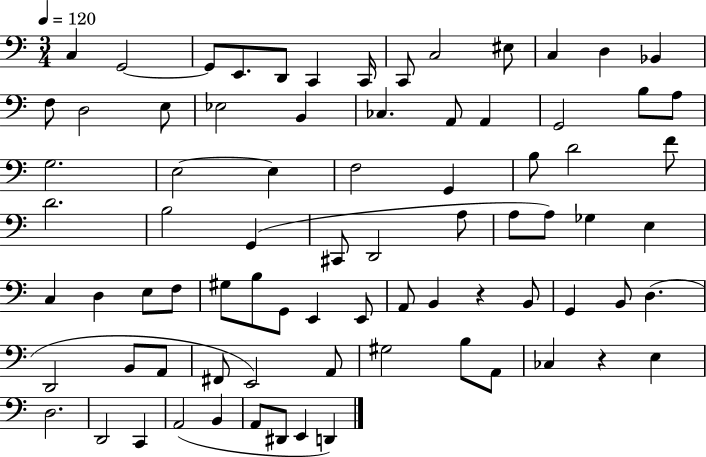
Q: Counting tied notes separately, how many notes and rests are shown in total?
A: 79